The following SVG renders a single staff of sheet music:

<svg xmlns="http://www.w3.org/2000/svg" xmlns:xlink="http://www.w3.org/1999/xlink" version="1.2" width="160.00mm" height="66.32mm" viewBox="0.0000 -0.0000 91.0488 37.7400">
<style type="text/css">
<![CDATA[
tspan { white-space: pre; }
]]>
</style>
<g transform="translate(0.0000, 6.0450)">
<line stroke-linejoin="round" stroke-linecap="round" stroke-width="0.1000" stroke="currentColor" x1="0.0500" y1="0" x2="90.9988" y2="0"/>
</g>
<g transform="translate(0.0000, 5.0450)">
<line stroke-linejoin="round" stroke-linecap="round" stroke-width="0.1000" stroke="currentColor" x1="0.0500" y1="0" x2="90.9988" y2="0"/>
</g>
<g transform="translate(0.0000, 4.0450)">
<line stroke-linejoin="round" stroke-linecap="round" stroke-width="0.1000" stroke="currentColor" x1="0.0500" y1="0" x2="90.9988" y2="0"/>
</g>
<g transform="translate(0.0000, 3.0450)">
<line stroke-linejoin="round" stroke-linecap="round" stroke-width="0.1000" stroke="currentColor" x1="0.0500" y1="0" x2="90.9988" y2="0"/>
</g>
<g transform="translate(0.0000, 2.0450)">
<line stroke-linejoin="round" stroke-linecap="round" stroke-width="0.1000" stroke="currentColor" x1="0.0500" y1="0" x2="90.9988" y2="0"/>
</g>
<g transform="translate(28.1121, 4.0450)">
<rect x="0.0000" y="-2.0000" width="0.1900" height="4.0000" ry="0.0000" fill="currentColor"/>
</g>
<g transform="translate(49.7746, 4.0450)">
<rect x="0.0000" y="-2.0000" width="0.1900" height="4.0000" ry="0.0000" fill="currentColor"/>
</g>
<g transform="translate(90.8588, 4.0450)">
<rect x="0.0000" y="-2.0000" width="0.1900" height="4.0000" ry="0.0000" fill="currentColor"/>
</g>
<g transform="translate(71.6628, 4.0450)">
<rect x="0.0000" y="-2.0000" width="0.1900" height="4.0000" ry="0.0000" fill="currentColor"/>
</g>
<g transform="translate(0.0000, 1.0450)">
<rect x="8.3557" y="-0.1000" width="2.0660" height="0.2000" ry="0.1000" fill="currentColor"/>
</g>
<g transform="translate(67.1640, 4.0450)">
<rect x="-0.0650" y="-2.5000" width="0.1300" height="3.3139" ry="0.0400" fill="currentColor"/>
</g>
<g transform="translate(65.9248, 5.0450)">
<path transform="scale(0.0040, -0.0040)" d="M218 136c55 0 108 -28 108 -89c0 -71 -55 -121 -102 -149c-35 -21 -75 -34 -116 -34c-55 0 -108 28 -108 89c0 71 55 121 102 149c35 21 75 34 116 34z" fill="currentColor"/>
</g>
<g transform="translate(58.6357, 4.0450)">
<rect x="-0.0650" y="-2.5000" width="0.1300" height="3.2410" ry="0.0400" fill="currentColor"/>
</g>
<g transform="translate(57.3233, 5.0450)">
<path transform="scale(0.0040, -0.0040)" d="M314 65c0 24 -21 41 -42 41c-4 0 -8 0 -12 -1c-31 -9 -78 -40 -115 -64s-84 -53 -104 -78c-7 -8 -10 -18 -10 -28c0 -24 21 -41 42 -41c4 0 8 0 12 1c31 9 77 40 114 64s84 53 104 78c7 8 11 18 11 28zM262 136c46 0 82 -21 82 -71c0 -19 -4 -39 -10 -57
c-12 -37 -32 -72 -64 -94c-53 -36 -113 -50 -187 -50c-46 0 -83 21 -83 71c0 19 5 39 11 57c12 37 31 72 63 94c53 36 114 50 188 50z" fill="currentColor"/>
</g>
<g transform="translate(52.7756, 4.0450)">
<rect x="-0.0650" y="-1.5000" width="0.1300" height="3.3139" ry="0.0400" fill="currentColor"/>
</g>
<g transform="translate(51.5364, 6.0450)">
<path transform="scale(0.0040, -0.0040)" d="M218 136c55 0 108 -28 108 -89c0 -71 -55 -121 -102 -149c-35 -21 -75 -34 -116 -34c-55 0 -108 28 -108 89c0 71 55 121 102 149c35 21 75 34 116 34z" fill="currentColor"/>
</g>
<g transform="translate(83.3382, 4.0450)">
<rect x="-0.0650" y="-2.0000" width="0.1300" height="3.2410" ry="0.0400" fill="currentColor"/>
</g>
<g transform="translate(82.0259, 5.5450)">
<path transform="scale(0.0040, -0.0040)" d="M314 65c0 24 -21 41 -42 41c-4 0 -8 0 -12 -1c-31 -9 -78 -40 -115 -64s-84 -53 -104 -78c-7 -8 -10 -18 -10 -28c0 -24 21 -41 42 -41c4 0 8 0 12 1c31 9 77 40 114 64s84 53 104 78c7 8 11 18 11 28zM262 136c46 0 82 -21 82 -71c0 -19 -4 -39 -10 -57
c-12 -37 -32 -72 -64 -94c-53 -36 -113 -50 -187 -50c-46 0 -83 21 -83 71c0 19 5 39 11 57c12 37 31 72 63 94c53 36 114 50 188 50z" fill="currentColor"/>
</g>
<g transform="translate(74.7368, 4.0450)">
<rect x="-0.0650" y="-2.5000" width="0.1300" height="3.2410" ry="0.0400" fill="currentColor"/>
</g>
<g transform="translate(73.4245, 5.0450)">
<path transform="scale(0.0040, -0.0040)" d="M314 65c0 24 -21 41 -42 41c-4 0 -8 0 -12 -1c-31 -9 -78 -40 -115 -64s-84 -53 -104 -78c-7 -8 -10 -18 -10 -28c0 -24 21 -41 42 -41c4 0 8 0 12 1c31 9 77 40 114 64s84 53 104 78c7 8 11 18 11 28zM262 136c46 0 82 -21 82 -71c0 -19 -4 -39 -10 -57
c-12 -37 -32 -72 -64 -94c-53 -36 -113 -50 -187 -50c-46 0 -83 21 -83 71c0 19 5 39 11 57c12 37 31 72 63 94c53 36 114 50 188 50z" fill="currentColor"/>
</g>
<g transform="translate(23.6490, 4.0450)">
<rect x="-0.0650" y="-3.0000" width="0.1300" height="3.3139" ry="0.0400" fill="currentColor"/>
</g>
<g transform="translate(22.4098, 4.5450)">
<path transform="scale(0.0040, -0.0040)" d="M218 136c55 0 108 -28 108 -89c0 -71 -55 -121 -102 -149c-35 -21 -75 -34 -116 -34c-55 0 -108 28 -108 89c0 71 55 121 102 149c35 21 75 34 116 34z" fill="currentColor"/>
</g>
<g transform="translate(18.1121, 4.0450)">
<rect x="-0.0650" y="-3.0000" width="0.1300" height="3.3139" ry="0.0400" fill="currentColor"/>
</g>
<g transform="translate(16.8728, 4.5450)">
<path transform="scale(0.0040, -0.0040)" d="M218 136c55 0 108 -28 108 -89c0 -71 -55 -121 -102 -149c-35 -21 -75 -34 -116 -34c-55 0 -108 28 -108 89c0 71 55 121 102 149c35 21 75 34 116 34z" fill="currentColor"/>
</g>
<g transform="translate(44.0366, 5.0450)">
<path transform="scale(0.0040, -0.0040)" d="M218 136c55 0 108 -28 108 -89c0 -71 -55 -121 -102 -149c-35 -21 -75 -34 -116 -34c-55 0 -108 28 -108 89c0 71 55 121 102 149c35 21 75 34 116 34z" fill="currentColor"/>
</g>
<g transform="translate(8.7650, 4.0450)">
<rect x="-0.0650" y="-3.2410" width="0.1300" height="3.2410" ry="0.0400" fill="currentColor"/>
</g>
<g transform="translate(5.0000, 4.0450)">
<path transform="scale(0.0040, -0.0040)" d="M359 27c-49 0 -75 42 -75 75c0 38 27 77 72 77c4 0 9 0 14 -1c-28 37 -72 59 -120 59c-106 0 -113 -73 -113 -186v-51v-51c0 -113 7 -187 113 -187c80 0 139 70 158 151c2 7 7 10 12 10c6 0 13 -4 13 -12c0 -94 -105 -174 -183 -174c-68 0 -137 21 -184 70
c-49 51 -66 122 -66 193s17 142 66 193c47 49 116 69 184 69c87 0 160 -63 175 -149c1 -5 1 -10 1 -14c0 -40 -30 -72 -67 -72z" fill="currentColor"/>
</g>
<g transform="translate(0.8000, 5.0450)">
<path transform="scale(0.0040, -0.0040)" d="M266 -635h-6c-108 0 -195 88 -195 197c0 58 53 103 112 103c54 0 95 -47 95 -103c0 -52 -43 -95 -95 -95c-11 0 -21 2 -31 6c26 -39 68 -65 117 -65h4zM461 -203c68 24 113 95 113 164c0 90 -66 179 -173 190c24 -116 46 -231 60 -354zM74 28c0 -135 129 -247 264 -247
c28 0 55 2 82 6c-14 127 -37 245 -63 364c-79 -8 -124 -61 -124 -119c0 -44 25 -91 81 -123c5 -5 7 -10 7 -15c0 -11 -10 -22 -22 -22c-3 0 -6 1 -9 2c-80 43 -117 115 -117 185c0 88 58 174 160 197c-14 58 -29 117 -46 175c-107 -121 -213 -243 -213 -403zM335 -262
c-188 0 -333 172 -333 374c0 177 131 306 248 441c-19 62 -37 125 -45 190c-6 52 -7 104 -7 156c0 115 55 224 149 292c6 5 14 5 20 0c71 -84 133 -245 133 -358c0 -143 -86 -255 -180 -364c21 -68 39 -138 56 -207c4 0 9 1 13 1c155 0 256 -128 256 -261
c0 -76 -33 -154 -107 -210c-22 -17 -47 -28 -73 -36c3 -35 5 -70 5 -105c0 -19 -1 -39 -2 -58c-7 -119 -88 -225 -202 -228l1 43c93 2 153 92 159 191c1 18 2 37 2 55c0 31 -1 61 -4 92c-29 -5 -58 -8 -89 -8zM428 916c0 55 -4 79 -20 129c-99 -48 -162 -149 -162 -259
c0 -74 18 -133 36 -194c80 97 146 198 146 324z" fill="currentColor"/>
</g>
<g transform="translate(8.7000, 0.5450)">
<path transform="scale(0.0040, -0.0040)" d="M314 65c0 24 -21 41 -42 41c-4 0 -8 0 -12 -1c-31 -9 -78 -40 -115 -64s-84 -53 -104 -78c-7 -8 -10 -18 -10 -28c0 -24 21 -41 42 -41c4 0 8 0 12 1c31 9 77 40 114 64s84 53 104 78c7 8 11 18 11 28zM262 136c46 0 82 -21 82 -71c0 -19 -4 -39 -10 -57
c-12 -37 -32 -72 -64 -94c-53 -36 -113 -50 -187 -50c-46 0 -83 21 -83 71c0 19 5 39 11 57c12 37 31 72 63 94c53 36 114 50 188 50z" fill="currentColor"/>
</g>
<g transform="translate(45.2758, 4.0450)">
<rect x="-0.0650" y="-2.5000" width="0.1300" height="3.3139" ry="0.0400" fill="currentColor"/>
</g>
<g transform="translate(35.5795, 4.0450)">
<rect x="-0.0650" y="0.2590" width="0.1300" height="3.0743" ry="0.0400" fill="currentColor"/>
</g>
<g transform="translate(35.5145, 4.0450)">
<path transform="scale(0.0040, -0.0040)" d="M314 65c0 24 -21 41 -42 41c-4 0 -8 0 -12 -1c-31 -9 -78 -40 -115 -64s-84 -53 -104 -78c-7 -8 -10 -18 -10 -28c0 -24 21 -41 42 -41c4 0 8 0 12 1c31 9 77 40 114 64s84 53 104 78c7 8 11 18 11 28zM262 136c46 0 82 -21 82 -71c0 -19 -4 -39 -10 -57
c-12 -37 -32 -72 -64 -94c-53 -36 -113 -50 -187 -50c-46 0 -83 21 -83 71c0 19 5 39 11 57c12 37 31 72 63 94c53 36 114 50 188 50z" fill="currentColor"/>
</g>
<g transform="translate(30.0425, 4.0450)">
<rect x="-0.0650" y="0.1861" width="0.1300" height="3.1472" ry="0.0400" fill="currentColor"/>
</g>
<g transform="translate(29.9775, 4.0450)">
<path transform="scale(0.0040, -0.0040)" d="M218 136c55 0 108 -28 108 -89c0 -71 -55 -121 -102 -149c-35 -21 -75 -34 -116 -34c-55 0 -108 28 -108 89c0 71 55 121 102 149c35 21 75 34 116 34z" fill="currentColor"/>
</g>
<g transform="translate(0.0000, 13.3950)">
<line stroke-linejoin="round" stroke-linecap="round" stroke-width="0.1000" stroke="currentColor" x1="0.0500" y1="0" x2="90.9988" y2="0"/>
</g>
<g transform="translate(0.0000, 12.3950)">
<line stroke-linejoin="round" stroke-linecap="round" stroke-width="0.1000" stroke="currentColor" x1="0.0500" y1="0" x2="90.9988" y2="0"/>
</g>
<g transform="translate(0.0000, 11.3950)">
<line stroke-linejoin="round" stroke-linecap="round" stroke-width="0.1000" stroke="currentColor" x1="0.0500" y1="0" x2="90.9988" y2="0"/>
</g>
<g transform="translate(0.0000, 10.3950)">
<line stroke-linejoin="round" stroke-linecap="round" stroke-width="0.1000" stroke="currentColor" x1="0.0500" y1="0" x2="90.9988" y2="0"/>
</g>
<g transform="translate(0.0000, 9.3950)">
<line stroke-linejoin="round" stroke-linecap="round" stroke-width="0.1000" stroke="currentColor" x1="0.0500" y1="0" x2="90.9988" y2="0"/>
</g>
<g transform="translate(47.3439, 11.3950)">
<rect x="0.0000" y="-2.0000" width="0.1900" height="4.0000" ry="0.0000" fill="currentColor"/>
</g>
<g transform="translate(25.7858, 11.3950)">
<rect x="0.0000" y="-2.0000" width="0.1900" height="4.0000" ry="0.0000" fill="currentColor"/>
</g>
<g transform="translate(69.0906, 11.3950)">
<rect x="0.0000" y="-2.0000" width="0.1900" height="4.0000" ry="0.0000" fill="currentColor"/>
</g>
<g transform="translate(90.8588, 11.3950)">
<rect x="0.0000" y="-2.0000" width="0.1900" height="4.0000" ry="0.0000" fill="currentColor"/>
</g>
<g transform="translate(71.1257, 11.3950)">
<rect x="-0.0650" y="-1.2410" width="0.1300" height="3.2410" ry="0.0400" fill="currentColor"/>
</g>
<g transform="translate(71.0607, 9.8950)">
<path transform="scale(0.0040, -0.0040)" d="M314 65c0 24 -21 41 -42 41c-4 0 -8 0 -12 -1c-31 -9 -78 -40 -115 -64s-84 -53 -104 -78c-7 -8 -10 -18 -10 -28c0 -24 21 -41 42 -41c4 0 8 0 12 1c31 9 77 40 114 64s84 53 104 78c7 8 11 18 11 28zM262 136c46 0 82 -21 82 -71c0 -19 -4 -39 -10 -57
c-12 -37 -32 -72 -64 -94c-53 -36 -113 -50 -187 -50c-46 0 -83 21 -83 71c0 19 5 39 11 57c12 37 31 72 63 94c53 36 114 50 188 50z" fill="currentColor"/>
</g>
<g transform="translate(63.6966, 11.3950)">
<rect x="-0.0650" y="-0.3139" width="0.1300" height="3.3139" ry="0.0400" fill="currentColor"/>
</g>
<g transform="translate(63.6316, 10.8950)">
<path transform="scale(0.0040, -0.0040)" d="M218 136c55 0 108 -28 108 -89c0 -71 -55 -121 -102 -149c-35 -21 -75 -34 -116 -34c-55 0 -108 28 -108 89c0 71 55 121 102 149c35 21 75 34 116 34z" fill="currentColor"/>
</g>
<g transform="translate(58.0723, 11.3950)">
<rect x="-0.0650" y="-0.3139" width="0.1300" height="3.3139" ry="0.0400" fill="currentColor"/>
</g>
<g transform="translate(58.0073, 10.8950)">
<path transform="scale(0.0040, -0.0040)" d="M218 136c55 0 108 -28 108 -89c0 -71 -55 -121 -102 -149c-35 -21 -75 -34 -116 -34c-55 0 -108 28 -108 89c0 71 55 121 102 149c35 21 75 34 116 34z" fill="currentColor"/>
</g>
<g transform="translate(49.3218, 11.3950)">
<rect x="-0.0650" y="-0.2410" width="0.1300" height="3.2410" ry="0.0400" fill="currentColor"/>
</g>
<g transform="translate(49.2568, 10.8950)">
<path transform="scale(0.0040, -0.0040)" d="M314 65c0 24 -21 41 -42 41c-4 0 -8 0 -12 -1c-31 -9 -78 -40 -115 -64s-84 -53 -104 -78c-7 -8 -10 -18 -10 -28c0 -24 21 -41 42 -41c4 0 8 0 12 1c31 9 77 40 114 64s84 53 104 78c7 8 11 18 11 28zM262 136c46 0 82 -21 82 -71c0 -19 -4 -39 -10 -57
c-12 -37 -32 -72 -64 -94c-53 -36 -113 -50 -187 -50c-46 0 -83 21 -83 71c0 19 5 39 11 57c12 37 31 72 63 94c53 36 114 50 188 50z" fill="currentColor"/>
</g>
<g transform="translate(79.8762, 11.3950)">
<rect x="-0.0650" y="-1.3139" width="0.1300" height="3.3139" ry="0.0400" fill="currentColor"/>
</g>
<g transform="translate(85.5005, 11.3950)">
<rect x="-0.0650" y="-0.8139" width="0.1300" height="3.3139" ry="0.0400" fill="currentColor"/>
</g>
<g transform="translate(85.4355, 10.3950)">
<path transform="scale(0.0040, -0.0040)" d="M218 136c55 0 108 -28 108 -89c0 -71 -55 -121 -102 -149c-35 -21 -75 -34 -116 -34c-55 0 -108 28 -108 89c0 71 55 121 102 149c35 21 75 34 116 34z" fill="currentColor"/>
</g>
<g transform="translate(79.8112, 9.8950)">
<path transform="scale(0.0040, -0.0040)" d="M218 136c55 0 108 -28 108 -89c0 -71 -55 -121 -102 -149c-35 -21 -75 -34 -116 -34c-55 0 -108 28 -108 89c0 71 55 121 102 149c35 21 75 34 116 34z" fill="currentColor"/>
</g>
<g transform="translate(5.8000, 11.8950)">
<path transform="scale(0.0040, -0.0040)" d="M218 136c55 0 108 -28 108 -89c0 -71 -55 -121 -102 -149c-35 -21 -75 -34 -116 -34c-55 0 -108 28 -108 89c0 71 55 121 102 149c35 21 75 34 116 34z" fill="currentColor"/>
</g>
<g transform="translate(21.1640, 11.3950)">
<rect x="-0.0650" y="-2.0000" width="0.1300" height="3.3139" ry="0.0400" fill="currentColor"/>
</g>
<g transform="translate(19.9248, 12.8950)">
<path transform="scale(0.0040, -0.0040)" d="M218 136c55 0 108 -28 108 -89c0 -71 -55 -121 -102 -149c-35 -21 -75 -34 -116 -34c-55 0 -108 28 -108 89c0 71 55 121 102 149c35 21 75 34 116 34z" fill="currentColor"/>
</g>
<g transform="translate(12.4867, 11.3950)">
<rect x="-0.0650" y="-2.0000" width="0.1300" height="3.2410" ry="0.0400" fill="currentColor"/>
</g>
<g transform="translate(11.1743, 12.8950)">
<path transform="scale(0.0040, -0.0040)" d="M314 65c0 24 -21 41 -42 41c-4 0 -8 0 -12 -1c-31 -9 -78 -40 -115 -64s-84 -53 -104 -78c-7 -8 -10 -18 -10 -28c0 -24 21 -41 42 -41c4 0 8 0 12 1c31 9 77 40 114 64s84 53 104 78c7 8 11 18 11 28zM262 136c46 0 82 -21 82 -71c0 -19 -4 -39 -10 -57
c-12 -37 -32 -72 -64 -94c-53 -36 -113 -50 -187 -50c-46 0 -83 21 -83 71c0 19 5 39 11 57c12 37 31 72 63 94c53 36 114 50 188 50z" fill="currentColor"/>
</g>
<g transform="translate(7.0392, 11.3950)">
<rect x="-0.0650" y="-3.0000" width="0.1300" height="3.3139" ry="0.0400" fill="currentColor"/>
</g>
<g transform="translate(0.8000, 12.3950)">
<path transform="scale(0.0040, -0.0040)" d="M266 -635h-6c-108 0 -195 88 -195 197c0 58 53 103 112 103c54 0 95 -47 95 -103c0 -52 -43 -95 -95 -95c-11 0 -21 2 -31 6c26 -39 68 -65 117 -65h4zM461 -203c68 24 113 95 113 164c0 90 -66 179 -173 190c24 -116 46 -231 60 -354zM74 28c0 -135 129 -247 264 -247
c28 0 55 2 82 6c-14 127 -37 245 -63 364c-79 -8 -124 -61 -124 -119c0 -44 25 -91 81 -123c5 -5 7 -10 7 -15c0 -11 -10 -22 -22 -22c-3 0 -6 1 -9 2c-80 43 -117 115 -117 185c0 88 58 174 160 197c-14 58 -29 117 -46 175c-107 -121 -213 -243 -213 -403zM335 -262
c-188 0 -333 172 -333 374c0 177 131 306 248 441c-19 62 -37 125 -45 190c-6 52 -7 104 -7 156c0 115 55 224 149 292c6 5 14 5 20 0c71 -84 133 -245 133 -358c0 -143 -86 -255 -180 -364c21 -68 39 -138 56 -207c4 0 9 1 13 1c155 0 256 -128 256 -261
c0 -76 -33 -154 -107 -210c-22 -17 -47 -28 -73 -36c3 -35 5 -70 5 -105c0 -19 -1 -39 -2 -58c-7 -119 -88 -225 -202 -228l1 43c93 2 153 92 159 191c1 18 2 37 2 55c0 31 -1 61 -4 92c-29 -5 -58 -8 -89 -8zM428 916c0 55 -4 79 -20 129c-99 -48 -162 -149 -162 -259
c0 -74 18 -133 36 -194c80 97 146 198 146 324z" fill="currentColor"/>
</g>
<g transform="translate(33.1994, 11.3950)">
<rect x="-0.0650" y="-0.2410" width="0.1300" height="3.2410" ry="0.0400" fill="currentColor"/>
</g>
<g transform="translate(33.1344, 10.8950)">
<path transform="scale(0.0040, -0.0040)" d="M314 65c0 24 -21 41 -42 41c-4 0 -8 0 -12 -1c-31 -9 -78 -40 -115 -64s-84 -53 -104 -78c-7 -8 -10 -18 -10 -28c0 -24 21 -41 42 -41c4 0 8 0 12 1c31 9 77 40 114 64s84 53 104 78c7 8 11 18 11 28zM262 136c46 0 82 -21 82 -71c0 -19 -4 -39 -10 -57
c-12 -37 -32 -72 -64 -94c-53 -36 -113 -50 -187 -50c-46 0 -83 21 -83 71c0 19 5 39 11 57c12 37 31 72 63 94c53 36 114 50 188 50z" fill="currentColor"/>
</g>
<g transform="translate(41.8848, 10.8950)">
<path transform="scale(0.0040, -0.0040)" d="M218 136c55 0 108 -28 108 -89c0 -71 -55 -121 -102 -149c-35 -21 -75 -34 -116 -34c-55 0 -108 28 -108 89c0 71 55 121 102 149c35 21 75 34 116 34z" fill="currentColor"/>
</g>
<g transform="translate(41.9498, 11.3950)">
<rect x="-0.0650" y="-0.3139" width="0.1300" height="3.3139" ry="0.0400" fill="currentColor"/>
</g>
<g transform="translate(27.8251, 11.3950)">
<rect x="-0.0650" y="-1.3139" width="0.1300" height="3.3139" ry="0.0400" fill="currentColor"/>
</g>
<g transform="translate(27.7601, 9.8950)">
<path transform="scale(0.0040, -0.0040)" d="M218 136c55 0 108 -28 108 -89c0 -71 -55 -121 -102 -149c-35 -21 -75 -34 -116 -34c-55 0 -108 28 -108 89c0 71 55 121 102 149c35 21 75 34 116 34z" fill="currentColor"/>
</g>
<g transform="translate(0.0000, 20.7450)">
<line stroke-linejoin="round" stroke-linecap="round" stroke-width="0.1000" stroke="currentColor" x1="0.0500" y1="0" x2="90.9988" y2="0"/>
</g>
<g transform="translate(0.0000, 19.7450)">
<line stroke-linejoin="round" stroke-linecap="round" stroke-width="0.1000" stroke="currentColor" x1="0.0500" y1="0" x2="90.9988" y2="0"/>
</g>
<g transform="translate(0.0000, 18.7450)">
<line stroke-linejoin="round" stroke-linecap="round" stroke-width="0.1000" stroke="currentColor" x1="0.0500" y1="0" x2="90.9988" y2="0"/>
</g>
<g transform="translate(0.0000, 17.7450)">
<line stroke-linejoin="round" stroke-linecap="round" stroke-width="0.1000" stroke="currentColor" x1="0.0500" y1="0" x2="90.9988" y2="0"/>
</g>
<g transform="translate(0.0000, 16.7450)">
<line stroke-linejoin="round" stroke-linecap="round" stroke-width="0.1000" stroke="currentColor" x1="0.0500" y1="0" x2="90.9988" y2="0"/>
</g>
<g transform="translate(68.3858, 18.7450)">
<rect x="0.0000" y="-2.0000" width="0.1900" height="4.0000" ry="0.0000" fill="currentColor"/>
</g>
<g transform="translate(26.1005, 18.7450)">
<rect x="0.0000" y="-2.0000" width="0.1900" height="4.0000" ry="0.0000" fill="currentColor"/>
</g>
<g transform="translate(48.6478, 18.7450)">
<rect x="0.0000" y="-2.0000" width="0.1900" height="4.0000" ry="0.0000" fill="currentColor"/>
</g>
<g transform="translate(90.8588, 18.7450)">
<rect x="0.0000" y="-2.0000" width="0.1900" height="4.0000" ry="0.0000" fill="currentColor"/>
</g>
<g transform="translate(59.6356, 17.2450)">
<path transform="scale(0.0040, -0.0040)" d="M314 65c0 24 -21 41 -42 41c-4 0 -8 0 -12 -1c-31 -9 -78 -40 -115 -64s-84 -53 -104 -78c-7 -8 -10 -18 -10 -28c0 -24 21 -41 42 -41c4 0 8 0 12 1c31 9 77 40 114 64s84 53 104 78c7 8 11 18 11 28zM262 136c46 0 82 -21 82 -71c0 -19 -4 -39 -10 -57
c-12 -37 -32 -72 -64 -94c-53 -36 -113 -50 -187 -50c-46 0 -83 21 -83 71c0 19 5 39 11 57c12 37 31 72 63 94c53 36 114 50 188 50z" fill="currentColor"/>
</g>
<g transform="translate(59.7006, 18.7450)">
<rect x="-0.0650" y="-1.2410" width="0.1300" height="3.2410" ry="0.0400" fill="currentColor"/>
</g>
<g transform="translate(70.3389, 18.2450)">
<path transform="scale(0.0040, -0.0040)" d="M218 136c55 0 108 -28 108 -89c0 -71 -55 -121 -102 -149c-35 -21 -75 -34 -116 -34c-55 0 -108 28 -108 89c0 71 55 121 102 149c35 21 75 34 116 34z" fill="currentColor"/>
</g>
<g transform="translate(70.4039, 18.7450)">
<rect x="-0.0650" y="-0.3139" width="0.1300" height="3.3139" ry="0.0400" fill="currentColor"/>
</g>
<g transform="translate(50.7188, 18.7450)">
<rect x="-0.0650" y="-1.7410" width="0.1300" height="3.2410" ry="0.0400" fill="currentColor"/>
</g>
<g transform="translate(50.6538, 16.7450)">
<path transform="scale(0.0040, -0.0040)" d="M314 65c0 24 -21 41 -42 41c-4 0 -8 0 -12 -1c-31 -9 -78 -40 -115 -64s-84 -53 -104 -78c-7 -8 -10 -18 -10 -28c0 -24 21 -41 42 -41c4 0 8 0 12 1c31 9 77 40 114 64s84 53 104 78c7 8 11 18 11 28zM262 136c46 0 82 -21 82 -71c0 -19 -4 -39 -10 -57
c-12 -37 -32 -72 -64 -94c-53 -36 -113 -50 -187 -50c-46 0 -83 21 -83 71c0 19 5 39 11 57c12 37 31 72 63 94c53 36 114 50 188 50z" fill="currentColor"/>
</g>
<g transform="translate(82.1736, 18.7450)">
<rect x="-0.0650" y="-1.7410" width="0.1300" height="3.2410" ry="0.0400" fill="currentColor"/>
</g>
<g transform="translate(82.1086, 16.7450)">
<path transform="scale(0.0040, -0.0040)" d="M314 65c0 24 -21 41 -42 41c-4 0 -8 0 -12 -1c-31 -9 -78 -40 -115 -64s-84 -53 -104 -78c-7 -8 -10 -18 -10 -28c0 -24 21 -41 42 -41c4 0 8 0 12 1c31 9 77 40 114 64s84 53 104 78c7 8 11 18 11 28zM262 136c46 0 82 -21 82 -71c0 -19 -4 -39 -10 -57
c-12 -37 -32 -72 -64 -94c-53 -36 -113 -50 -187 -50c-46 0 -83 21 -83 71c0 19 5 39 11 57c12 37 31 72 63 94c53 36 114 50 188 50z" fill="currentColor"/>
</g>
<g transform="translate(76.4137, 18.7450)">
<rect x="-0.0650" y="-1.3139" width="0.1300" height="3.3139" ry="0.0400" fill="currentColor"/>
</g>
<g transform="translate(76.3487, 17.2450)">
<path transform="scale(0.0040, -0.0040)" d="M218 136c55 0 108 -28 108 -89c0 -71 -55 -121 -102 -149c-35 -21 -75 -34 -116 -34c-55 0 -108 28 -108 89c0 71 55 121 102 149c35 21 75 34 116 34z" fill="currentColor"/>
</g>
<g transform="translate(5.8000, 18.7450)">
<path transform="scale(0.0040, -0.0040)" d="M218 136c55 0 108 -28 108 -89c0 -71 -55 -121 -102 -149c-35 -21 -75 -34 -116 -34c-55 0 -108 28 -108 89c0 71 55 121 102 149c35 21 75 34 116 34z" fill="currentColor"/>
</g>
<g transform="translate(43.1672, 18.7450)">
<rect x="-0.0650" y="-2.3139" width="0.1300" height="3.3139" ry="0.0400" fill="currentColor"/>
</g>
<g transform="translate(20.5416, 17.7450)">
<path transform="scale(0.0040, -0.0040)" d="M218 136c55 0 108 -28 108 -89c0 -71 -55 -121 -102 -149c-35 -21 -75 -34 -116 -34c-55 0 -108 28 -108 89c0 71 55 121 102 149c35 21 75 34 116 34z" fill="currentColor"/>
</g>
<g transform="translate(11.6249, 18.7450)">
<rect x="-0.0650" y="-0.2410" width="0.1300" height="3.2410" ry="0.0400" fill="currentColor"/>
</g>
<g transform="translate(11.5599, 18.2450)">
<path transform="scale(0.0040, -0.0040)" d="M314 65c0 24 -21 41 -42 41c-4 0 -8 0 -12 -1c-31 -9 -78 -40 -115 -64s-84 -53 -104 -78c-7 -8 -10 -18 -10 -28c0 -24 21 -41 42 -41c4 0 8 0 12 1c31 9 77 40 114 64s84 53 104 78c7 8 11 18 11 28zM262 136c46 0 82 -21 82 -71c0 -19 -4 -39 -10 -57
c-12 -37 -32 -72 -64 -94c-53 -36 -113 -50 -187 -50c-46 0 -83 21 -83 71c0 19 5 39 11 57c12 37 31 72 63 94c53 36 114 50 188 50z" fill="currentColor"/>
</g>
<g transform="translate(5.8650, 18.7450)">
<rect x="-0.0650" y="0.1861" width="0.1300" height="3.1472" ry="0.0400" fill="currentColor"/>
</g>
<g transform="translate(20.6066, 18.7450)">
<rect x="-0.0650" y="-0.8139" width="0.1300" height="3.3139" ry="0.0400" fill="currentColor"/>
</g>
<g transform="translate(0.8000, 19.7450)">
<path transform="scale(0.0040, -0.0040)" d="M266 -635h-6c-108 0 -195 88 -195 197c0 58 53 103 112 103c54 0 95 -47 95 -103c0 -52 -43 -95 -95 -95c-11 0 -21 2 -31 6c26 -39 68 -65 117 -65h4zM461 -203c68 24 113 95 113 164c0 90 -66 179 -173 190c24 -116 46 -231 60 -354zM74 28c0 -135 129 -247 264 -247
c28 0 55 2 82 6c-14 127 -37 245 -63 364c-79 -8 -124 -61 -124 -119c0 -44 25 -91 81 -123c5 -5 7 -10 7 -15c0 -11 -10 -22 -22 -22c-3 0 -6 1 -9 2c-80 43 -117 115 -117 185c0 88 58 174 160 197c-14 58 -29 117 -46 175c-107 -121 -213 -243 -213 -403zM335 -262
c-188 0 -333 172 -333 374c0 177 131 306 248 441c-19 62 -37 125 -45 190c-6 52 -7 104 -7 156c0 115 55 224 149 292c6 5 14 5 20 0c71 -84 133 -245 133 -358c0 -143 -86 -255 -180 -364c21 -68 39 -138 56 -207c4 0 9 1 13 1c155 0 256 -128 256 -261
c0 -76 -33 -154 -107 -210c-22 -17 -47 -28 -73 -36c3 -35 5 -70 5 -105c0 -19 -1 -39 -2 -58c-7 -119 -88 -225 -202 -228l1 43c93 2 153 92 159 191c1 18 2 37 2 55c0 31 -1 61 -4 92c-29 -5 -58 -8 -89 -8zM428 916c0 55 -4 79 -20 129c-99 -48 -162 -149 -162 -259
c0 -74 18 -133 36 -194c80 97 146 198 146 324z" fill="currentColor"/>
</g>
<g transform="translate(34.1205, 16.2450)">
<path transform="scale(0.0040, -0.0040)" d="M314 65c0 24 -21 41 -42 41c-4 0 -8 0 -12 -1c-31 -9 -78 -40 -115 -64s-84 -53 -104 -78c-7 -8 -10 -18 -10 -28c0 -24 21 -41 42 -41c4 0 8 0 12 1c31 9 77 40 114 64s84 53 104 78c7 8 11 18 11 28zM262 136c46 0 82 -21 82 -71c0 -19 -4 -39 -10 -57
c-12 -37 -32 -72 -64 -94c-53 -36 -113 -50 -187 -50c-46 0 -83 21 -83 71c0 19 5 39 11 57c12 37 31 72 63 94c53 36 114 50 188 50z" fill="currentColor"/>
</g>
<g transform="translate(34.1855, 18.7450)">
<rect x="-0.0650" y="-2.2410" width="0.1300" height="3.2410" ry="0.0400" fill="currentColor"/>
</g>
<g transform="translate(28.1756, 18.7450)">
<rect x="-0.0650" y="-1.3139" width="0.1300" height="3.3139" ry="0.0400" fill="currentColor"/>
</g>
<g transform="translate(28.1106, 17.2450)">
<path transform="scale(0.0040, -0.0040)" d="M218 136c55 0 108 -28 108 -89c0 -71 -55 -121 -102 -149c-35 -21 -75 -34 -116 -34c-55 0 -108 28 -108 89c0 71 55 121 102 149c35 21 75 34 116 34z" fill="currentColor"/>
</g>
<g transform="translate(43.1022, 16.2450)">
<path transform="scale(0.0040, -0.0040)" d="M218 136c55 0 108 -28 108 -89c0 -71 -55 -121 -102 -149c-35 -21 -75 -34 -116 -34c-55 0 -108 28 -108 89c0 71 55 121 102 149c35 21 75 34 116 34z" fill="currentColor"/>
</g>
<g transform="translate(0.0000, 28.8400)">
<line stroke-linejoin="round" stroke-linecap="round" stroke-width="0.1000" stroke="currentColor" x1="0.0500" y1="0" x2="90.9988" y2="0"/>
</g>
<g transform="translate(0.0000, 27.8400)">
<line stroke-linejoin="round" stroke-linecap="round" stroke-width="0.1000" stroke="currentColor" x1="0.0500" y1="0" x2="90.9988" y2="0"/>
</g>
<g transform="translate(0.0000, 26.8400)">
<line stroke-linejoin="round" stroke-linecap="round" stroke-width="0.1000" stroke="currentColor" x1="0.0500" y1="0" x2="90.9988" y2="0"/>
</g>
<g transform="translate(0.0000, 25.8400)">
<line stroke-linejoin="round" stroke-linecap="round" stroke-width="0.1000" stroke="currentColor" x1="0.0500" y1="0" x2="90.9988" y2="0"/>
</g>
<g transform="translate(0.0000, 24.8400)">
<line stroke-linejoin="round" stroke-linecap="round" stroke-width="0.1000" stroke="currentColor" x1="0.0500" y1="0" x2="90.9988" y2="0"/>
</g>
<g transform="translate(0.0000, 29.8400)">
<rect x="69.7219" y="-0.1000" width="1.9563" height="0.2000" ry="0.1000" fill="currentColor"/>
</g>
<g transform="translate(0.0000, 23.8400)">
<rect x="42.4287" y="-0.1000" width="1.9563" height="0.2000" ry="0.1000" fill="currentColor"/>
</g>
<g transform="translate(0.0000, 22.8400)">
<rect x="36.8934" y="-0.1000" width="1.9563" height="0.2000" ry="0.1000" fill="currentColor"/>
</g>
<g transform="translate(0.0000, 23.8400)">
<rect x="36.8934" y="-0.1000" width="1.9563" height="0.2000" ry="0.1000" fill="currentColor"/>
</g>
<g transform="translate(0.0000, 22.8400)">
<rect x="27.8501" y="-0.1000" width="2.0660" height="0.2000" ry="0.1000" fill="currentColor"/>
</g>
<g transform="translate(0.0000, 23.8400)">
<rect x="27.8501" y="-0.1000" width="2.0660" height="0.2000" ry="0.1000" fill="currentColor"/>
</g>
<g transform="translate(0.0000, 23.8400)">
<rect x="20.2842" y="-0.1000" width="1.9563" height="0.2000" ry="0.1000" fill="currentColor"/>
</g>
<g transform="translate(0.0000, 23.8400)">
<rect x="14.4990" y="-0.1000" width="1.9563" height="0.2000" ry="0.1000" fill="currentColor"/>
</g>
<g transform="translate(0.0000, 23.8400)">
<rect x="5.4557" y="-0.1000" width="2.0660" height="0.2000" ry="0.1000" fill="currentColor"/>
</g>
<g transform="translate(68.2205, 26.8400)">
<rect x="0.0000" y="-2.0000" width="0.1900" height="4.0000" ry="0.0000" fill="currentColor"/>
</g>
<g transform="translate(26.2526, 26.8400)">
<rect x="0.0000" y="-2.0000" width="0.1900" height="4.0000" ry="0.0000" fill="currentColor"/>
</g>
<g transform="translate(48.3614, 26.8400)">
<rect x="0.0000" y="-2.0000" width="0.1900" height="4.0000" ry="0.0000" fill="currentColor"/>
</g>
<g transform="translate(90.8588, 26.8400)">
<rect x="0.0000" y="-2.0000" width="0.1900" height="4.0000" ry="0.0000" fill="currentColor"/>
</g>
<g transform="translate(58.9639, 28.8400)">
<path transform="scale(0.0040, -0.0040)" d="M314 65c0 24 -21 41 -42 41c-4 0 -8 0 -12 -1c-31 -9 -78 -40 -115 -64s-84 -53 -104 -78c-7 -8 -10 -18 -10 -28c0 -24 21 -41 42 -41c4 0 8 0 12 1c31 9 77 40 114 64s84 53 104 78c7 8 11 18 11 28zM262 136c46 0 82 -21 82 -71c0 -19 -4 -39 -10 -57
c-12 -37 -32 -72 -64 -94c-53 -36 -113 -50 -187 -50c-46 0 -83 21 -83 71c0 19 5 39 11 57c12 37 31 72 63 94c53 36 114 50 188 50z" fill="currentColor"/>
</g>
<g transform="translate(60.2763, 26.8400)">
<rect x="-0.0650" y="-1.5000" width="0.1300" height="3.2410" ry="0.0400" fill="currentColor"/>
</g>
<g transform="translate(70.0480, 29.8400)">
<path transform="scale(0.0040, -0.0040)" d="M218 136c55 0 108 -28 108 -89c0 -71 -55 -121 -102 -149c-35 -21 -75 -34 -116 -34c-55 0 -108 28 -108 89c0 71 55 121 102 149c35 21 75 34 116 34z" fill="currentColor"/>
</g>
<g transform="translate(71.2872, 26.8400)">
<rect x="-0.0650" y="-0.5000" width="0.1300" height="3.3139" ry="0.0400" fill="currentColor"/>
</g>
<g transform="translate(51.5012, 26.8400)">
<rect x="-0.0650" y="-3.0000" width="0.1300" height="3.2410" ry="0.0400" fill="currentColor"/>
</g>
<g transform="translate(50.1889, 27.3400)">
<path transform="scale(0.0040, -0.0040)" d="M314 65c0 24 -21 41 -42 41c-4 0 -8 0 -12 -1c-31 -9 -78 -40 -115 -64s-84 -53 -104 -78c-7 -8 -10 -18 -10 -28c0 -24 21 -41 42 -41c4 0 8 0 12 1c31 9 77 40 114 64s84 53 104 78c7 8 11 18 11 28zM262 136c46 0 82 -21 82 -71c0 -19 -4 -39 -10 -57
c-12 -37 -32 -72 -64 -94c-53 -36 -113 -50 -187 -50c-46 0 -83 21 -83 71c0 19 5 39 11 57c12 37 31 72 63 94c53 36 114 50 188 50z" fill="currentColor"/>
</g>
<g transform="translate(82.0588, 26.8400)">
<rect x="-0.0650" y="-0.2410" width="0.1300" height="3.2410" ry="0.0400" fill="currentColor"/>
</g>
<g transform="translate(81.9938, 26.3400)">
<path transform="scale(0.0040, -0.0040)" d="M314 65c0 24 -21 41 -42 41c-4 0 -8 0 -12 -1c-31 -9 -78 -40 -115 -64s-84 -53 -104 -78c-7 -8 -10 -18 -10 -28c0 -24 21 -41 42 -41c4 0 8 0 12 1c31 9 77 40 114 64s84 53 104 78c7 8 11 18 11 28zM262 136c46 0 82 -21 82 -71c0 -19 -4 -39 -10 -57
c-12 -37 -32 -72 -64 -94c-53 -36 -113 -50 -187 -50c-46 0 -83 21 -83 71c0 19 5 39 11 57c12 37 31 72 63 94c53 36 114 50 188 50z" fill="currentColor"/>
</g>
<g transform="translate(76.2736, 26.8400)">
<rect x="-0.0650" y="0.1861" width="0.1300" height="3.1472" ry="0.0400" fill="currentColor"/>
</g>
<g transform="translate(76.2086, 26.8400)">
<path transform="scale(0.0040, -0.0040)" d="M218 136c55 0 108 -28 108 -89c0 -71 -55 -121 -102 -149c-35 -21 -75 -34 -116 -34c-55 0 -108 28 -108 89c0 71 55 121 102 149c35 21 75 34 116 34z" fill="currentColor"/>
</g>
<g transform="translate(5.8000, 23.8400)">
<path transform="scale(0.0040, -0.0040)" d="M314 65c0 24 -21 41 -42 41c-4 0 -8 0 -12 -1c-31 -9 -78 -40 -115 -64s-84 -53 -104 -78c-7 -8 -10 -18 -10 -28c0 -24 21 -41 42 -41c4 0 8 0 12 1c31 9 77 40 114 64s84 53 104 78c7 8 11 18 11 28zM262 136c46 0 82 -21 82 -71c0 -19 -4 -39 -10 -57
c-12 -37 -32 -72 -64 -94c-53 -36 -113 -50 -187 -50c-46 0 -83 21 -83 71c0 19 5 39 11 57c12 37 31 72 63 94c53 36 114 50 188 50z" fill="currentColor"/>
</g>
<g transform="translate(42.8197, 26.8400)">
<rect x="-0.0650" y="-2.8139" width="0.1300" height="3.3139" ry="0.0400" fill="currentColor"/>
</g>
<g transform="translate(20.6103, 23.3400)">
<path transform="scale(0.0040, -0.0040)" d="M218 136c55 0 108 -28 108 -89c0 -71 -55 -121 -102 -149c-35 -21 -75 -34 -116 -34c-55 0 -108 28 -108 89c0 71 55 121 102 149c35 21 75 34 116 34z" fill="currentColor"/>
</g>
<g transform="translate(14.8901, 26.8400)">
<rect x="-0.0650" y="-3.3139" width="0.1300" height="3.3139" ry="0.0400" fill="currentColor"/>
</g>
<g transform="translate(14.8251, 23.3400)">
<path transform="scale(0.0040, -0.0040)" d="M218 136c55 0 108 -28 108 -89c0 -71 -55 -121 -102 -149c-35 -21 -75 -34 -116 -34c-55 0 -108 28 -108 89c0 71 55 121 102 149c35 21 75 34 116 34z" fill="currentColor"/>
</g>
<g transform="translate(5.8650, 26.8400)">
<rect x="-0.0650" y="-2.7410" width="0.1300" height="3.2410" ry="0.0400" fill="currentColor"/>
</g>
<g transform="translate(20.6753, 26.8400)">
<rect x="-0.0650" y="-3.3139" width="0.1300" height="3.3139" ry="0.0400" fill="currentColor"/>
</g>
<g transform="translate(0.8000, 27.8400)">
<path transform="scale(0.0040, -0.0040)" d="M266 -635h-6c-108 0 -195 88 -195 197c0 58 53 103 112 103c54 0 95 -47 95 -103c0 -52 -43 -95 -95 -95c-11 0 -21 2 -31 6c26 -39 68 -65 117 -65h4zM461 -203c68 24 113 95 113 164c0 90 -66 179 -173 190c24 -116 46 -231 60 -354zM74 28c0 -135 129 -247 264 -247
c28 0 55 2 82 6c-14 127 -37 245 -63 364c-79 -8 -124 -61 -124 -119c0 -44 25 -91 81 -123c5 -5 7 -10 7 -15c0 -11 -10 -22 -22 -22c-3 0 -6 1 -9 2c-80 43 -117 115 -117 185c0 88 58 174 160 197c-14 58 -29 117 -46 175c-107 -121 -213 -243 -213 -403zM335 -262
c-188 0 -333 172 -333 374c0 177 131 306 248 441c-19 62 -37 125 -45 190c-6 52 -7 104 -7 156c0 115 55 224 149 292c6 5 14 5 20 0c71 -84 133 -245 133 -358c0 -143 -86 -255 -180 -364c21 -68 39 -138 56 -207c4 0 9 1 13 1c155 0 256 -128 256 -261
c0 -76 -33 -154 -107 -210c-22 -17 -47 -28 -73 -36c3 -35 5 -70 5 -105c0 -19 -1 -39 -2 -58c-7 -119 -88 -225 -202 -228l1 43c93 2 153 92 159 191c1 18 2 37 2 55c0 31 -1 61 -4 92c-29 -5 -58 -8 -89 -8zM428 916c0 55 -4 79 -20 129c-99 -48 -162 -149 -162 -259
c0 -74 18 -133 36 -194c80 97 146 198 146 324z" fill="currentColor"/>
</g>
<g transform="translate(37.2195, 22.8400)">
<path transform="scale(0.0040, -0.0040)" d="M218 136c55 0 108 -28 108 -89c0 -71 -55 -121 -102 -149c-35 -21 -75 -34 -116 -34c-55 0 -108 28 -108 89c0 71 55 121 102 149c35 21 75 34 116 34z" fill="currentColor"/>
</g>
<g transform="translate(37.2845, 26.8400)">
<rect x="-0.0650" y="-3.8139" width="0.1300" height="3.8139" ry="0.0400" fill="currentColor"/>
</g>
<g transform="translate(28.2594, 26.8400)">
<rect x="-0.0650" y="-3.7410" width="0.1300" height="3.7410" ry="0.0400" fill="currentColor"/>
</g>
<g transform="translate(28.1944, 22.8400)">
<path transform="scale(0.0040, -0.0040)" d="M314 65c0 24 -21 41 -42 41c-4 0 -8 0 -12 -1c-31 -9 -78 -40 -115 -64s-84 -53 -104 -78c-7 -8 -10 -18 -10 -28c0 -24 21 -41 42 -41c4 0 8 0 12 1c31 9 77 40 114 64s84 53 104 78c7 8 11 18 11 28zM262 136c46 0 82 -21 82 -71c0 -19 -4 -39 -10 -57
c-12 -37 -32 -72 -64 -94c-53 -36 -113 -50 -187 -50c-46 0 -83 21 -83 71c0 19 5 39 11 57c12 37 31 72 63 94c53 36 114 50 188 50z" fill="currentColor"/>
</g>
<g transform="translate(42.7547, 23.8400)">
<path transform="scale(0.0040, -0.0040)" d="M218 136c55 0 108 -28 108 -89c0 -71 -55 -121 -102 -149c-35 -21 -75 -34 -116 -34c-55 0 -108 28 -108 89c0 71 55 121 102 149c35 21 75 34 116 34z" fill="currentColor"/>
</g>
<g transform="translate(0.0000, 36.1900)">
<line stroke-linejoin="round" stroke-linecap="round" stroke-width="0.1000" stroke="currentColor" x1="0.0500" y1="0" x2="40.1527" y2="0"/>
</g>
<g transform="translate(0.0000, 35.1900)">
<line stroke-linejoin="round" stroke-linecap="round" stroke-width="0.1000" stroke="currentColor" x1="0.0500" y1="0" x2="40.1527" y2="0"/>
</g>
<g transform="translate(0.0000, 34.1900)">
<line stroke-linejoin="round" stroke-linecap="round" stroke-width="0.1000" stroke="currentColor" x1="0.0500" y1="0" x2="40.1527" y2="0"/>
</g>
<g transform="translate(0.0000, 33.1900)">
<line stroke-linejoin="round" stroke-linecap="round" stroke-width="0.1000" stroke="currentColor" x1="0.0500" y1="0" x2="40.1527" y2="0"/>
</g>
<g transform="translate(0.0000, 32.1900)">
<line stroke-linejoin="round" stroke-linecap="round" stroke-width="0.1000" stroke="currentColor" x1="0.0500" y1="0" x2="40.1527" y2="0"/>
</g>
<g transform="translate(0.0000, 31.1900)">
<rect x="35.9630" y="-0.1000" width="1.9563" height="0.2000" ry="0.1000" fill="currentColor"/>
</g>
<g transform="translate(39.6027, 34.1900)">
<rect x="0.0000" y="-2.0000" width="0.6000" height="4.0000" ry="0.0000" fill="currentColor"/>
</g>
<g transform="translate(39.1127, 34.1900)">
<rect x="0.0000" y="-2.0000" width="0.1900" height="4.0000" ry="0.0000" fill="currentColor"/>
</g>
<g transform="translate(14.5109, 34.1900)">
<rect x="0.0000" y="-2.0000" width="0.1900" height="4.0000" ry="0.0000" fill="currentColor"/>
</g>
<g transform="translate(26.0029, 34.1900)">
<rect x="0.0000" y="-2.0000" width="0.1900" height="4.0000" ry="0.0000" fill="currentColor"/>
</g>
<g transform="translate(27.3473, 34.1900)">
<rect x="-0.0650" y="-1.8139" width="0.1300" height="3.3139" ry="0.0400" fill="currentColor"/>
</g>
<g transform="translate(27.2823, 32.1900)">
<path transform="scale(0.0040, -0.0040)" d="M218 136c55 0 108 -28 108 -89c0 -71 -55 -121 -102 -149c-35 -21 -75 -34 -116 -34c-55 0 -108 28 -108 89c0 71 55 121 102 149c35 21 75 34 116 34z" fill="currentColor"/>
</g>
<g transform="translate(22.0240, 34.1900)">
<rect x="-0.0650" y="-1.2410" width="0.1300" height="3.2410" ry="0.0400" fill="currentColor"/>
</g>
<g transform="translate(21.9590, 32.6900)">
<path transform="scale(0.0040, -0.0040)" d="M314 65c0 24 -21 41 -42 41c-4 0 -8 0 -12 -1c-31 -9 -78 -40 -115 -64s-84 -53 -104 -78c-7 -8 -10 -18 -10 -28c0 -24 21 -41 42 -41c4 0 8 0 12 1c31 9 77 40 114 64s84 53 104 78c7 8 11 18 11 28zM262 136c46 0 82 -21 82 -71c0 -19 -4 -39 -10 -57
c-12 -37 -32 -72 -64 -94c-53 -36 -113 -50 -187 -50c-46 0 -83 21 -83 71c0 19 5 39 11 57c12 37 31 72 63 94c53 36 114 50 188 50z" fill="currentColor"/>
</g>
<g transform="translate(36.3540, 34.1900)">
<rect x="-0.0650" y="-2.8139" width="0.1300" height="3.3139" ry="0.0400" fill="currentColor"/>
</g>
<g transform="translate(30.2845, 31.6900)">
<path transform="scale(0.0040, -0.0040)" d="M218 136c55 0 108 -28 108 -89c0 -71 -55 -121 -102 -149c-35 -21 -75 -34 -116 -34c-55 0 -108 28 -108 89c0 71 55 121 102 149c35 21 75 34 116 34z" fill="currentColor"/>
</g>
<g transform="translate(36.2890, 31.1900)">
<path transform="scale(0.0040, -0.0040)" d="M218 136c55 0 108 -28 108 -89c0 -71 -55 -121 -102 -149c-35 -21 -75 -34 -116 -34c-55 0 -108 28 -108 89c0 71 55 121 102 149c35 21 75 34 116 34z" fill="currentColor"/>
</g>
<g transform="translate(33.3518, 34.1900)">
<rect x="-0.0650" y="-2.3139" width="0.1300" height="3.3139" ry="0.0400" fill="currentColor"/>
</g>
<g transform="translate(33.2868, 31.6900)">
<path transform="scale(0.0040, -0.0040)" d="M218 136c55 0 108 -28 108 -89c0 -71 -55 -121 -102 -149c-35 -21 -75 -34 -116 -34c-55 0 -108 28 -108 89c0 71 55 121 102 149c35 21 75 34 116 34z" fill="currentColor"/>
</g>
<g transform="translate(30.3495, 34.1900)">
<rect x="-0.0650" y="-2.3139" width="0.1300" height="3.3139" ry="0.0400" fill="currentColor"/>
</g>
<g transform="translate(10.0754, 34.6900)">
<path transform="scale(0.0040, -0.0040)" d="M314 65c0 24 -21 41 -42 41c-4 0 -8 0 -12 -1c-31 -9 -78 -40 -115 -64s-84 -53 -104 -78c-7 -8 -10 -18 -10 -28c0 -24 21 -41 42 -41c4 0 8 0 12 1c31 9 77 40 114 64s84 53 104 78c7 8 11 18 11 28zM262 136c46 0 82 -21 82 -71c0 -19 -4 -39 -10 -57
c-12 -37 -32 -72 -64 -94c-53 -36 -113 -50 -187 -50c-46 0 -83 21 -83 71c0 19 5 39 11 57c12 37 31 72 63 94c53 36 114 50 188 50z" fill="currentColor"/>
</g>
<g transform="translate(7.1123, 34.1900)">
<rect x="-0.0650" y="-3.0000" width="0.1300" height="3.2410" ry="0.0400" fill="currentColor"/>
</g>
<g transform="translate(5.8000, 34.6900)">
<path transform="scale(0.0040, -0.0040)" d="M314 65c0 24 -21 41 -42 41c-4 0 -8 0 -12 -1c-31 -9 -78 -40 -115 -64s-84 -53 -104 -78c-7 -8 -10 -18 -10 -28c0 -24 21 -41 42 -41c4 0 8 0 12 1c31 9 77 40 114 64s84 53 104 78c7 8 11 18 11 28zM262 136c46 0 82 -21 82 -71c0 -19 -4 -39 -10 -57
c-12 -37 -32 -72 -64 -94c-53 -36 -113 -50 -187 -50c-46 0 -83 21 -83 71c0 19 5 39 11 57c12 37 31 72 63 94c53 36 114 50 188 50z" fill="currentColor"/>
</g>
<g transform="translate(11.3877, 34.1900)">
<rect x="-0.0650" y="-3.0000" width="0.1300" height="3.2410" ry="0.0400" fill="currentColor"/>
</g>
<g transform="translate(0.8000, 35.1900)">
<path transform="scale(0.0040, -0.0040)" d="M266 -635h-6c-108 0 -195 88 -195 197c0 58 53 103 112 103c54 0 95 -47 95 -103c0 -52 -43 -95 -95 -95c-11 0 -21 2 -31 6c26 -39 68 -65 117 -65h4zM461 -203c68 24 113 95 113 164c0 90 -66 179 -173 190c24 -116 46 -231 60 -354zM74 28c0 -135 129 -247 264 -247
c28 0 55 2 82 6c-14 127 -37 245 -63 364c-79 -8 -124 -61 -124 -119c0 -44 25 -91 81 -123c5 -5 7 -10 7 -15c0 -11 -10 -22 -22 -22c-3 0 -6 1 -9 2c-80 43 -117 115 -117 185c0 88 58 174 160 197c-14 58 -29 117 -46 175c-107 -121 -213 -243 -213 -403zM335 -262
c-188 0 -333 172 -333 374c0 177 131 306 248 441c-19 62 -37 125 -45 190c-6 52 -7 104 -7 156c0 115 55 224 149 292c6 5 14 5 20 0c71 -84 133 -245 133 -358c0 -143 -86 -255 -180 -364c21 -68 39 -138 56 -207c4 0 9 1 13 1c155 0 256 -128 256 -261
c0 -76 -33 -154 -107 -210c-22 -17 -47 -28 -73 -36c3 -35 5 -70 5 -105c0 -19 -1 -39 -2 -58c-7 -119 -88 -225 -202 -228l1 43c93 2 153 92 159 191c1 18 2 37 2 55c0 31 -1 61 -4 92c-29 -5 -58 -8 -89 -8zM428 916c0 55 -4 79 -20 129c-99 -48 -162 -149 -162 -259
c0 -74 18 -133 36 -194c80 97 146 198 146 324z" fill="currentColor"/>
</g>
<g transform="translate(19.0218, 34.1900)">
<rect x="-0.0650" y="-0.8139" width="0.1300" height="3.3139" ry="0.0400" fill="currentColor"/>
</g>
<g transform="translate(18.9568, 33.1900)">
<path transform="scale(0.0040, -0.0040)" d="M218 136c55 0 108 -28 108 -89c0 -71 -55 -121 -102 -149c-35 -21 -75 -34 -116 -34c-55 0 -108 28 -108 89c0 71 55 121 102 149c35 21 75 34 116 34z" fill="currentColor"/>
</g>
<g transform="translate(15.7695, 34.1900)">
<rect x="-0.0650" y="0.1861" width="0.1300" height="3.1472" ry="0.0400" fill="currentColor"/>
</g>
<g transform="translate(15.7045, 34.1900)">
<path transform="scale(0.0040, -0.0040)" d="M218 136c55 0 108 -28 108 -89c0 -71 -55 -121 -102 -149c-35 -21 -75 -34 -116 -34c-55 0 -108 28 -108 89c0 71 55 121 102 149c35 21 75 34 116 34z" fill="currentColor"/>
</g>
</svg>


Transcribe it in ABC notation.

X:1
T:
M:C
L:1/8
K:C
b4 A2 A2 | B2 B4 G2 | E2 G4 G2 | G4 F4 |
A2 F4 F2 | e2 c4 c2 | c4 c2 c2 | e4 e2 d2 |
B2 c4 d2 | e2 g4 g2 | f4 e4 | c2 e2 f4 |
a4 b2 b2 | c'4 c'2 a2 | A4 E4 | C2 B2 c4 |
A4 A4 | B2 d2 e4 | f2 g2 g2 a2 |]